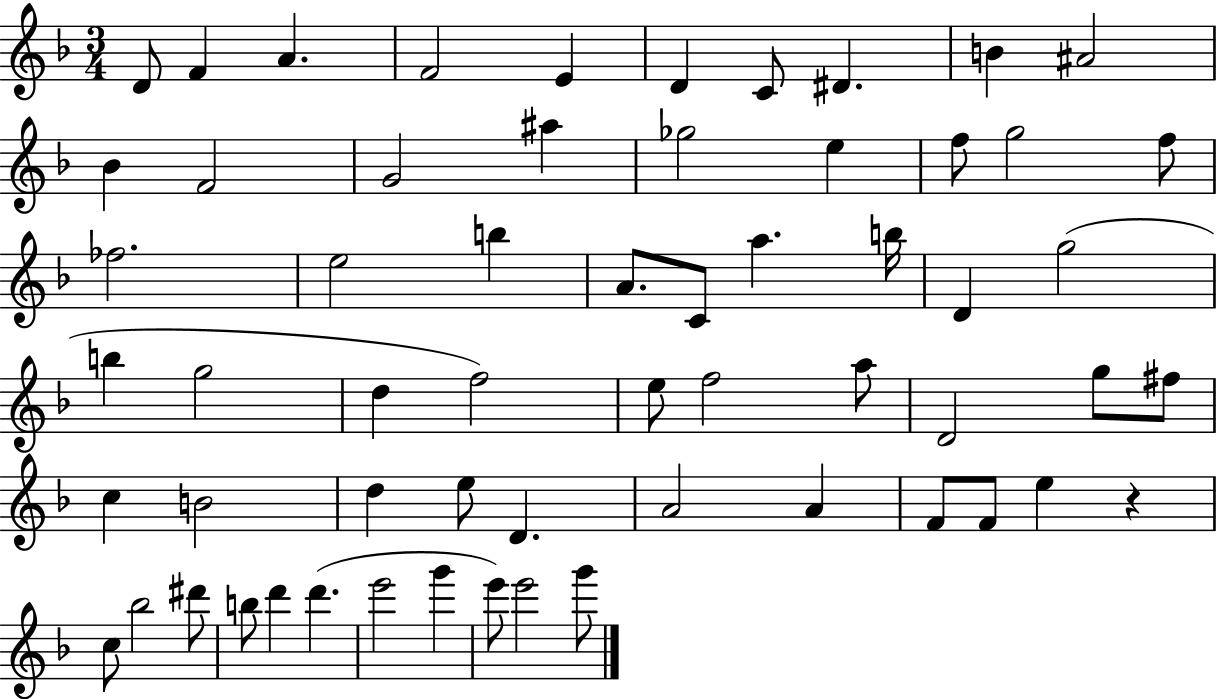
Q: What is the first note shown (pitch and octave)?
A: D4